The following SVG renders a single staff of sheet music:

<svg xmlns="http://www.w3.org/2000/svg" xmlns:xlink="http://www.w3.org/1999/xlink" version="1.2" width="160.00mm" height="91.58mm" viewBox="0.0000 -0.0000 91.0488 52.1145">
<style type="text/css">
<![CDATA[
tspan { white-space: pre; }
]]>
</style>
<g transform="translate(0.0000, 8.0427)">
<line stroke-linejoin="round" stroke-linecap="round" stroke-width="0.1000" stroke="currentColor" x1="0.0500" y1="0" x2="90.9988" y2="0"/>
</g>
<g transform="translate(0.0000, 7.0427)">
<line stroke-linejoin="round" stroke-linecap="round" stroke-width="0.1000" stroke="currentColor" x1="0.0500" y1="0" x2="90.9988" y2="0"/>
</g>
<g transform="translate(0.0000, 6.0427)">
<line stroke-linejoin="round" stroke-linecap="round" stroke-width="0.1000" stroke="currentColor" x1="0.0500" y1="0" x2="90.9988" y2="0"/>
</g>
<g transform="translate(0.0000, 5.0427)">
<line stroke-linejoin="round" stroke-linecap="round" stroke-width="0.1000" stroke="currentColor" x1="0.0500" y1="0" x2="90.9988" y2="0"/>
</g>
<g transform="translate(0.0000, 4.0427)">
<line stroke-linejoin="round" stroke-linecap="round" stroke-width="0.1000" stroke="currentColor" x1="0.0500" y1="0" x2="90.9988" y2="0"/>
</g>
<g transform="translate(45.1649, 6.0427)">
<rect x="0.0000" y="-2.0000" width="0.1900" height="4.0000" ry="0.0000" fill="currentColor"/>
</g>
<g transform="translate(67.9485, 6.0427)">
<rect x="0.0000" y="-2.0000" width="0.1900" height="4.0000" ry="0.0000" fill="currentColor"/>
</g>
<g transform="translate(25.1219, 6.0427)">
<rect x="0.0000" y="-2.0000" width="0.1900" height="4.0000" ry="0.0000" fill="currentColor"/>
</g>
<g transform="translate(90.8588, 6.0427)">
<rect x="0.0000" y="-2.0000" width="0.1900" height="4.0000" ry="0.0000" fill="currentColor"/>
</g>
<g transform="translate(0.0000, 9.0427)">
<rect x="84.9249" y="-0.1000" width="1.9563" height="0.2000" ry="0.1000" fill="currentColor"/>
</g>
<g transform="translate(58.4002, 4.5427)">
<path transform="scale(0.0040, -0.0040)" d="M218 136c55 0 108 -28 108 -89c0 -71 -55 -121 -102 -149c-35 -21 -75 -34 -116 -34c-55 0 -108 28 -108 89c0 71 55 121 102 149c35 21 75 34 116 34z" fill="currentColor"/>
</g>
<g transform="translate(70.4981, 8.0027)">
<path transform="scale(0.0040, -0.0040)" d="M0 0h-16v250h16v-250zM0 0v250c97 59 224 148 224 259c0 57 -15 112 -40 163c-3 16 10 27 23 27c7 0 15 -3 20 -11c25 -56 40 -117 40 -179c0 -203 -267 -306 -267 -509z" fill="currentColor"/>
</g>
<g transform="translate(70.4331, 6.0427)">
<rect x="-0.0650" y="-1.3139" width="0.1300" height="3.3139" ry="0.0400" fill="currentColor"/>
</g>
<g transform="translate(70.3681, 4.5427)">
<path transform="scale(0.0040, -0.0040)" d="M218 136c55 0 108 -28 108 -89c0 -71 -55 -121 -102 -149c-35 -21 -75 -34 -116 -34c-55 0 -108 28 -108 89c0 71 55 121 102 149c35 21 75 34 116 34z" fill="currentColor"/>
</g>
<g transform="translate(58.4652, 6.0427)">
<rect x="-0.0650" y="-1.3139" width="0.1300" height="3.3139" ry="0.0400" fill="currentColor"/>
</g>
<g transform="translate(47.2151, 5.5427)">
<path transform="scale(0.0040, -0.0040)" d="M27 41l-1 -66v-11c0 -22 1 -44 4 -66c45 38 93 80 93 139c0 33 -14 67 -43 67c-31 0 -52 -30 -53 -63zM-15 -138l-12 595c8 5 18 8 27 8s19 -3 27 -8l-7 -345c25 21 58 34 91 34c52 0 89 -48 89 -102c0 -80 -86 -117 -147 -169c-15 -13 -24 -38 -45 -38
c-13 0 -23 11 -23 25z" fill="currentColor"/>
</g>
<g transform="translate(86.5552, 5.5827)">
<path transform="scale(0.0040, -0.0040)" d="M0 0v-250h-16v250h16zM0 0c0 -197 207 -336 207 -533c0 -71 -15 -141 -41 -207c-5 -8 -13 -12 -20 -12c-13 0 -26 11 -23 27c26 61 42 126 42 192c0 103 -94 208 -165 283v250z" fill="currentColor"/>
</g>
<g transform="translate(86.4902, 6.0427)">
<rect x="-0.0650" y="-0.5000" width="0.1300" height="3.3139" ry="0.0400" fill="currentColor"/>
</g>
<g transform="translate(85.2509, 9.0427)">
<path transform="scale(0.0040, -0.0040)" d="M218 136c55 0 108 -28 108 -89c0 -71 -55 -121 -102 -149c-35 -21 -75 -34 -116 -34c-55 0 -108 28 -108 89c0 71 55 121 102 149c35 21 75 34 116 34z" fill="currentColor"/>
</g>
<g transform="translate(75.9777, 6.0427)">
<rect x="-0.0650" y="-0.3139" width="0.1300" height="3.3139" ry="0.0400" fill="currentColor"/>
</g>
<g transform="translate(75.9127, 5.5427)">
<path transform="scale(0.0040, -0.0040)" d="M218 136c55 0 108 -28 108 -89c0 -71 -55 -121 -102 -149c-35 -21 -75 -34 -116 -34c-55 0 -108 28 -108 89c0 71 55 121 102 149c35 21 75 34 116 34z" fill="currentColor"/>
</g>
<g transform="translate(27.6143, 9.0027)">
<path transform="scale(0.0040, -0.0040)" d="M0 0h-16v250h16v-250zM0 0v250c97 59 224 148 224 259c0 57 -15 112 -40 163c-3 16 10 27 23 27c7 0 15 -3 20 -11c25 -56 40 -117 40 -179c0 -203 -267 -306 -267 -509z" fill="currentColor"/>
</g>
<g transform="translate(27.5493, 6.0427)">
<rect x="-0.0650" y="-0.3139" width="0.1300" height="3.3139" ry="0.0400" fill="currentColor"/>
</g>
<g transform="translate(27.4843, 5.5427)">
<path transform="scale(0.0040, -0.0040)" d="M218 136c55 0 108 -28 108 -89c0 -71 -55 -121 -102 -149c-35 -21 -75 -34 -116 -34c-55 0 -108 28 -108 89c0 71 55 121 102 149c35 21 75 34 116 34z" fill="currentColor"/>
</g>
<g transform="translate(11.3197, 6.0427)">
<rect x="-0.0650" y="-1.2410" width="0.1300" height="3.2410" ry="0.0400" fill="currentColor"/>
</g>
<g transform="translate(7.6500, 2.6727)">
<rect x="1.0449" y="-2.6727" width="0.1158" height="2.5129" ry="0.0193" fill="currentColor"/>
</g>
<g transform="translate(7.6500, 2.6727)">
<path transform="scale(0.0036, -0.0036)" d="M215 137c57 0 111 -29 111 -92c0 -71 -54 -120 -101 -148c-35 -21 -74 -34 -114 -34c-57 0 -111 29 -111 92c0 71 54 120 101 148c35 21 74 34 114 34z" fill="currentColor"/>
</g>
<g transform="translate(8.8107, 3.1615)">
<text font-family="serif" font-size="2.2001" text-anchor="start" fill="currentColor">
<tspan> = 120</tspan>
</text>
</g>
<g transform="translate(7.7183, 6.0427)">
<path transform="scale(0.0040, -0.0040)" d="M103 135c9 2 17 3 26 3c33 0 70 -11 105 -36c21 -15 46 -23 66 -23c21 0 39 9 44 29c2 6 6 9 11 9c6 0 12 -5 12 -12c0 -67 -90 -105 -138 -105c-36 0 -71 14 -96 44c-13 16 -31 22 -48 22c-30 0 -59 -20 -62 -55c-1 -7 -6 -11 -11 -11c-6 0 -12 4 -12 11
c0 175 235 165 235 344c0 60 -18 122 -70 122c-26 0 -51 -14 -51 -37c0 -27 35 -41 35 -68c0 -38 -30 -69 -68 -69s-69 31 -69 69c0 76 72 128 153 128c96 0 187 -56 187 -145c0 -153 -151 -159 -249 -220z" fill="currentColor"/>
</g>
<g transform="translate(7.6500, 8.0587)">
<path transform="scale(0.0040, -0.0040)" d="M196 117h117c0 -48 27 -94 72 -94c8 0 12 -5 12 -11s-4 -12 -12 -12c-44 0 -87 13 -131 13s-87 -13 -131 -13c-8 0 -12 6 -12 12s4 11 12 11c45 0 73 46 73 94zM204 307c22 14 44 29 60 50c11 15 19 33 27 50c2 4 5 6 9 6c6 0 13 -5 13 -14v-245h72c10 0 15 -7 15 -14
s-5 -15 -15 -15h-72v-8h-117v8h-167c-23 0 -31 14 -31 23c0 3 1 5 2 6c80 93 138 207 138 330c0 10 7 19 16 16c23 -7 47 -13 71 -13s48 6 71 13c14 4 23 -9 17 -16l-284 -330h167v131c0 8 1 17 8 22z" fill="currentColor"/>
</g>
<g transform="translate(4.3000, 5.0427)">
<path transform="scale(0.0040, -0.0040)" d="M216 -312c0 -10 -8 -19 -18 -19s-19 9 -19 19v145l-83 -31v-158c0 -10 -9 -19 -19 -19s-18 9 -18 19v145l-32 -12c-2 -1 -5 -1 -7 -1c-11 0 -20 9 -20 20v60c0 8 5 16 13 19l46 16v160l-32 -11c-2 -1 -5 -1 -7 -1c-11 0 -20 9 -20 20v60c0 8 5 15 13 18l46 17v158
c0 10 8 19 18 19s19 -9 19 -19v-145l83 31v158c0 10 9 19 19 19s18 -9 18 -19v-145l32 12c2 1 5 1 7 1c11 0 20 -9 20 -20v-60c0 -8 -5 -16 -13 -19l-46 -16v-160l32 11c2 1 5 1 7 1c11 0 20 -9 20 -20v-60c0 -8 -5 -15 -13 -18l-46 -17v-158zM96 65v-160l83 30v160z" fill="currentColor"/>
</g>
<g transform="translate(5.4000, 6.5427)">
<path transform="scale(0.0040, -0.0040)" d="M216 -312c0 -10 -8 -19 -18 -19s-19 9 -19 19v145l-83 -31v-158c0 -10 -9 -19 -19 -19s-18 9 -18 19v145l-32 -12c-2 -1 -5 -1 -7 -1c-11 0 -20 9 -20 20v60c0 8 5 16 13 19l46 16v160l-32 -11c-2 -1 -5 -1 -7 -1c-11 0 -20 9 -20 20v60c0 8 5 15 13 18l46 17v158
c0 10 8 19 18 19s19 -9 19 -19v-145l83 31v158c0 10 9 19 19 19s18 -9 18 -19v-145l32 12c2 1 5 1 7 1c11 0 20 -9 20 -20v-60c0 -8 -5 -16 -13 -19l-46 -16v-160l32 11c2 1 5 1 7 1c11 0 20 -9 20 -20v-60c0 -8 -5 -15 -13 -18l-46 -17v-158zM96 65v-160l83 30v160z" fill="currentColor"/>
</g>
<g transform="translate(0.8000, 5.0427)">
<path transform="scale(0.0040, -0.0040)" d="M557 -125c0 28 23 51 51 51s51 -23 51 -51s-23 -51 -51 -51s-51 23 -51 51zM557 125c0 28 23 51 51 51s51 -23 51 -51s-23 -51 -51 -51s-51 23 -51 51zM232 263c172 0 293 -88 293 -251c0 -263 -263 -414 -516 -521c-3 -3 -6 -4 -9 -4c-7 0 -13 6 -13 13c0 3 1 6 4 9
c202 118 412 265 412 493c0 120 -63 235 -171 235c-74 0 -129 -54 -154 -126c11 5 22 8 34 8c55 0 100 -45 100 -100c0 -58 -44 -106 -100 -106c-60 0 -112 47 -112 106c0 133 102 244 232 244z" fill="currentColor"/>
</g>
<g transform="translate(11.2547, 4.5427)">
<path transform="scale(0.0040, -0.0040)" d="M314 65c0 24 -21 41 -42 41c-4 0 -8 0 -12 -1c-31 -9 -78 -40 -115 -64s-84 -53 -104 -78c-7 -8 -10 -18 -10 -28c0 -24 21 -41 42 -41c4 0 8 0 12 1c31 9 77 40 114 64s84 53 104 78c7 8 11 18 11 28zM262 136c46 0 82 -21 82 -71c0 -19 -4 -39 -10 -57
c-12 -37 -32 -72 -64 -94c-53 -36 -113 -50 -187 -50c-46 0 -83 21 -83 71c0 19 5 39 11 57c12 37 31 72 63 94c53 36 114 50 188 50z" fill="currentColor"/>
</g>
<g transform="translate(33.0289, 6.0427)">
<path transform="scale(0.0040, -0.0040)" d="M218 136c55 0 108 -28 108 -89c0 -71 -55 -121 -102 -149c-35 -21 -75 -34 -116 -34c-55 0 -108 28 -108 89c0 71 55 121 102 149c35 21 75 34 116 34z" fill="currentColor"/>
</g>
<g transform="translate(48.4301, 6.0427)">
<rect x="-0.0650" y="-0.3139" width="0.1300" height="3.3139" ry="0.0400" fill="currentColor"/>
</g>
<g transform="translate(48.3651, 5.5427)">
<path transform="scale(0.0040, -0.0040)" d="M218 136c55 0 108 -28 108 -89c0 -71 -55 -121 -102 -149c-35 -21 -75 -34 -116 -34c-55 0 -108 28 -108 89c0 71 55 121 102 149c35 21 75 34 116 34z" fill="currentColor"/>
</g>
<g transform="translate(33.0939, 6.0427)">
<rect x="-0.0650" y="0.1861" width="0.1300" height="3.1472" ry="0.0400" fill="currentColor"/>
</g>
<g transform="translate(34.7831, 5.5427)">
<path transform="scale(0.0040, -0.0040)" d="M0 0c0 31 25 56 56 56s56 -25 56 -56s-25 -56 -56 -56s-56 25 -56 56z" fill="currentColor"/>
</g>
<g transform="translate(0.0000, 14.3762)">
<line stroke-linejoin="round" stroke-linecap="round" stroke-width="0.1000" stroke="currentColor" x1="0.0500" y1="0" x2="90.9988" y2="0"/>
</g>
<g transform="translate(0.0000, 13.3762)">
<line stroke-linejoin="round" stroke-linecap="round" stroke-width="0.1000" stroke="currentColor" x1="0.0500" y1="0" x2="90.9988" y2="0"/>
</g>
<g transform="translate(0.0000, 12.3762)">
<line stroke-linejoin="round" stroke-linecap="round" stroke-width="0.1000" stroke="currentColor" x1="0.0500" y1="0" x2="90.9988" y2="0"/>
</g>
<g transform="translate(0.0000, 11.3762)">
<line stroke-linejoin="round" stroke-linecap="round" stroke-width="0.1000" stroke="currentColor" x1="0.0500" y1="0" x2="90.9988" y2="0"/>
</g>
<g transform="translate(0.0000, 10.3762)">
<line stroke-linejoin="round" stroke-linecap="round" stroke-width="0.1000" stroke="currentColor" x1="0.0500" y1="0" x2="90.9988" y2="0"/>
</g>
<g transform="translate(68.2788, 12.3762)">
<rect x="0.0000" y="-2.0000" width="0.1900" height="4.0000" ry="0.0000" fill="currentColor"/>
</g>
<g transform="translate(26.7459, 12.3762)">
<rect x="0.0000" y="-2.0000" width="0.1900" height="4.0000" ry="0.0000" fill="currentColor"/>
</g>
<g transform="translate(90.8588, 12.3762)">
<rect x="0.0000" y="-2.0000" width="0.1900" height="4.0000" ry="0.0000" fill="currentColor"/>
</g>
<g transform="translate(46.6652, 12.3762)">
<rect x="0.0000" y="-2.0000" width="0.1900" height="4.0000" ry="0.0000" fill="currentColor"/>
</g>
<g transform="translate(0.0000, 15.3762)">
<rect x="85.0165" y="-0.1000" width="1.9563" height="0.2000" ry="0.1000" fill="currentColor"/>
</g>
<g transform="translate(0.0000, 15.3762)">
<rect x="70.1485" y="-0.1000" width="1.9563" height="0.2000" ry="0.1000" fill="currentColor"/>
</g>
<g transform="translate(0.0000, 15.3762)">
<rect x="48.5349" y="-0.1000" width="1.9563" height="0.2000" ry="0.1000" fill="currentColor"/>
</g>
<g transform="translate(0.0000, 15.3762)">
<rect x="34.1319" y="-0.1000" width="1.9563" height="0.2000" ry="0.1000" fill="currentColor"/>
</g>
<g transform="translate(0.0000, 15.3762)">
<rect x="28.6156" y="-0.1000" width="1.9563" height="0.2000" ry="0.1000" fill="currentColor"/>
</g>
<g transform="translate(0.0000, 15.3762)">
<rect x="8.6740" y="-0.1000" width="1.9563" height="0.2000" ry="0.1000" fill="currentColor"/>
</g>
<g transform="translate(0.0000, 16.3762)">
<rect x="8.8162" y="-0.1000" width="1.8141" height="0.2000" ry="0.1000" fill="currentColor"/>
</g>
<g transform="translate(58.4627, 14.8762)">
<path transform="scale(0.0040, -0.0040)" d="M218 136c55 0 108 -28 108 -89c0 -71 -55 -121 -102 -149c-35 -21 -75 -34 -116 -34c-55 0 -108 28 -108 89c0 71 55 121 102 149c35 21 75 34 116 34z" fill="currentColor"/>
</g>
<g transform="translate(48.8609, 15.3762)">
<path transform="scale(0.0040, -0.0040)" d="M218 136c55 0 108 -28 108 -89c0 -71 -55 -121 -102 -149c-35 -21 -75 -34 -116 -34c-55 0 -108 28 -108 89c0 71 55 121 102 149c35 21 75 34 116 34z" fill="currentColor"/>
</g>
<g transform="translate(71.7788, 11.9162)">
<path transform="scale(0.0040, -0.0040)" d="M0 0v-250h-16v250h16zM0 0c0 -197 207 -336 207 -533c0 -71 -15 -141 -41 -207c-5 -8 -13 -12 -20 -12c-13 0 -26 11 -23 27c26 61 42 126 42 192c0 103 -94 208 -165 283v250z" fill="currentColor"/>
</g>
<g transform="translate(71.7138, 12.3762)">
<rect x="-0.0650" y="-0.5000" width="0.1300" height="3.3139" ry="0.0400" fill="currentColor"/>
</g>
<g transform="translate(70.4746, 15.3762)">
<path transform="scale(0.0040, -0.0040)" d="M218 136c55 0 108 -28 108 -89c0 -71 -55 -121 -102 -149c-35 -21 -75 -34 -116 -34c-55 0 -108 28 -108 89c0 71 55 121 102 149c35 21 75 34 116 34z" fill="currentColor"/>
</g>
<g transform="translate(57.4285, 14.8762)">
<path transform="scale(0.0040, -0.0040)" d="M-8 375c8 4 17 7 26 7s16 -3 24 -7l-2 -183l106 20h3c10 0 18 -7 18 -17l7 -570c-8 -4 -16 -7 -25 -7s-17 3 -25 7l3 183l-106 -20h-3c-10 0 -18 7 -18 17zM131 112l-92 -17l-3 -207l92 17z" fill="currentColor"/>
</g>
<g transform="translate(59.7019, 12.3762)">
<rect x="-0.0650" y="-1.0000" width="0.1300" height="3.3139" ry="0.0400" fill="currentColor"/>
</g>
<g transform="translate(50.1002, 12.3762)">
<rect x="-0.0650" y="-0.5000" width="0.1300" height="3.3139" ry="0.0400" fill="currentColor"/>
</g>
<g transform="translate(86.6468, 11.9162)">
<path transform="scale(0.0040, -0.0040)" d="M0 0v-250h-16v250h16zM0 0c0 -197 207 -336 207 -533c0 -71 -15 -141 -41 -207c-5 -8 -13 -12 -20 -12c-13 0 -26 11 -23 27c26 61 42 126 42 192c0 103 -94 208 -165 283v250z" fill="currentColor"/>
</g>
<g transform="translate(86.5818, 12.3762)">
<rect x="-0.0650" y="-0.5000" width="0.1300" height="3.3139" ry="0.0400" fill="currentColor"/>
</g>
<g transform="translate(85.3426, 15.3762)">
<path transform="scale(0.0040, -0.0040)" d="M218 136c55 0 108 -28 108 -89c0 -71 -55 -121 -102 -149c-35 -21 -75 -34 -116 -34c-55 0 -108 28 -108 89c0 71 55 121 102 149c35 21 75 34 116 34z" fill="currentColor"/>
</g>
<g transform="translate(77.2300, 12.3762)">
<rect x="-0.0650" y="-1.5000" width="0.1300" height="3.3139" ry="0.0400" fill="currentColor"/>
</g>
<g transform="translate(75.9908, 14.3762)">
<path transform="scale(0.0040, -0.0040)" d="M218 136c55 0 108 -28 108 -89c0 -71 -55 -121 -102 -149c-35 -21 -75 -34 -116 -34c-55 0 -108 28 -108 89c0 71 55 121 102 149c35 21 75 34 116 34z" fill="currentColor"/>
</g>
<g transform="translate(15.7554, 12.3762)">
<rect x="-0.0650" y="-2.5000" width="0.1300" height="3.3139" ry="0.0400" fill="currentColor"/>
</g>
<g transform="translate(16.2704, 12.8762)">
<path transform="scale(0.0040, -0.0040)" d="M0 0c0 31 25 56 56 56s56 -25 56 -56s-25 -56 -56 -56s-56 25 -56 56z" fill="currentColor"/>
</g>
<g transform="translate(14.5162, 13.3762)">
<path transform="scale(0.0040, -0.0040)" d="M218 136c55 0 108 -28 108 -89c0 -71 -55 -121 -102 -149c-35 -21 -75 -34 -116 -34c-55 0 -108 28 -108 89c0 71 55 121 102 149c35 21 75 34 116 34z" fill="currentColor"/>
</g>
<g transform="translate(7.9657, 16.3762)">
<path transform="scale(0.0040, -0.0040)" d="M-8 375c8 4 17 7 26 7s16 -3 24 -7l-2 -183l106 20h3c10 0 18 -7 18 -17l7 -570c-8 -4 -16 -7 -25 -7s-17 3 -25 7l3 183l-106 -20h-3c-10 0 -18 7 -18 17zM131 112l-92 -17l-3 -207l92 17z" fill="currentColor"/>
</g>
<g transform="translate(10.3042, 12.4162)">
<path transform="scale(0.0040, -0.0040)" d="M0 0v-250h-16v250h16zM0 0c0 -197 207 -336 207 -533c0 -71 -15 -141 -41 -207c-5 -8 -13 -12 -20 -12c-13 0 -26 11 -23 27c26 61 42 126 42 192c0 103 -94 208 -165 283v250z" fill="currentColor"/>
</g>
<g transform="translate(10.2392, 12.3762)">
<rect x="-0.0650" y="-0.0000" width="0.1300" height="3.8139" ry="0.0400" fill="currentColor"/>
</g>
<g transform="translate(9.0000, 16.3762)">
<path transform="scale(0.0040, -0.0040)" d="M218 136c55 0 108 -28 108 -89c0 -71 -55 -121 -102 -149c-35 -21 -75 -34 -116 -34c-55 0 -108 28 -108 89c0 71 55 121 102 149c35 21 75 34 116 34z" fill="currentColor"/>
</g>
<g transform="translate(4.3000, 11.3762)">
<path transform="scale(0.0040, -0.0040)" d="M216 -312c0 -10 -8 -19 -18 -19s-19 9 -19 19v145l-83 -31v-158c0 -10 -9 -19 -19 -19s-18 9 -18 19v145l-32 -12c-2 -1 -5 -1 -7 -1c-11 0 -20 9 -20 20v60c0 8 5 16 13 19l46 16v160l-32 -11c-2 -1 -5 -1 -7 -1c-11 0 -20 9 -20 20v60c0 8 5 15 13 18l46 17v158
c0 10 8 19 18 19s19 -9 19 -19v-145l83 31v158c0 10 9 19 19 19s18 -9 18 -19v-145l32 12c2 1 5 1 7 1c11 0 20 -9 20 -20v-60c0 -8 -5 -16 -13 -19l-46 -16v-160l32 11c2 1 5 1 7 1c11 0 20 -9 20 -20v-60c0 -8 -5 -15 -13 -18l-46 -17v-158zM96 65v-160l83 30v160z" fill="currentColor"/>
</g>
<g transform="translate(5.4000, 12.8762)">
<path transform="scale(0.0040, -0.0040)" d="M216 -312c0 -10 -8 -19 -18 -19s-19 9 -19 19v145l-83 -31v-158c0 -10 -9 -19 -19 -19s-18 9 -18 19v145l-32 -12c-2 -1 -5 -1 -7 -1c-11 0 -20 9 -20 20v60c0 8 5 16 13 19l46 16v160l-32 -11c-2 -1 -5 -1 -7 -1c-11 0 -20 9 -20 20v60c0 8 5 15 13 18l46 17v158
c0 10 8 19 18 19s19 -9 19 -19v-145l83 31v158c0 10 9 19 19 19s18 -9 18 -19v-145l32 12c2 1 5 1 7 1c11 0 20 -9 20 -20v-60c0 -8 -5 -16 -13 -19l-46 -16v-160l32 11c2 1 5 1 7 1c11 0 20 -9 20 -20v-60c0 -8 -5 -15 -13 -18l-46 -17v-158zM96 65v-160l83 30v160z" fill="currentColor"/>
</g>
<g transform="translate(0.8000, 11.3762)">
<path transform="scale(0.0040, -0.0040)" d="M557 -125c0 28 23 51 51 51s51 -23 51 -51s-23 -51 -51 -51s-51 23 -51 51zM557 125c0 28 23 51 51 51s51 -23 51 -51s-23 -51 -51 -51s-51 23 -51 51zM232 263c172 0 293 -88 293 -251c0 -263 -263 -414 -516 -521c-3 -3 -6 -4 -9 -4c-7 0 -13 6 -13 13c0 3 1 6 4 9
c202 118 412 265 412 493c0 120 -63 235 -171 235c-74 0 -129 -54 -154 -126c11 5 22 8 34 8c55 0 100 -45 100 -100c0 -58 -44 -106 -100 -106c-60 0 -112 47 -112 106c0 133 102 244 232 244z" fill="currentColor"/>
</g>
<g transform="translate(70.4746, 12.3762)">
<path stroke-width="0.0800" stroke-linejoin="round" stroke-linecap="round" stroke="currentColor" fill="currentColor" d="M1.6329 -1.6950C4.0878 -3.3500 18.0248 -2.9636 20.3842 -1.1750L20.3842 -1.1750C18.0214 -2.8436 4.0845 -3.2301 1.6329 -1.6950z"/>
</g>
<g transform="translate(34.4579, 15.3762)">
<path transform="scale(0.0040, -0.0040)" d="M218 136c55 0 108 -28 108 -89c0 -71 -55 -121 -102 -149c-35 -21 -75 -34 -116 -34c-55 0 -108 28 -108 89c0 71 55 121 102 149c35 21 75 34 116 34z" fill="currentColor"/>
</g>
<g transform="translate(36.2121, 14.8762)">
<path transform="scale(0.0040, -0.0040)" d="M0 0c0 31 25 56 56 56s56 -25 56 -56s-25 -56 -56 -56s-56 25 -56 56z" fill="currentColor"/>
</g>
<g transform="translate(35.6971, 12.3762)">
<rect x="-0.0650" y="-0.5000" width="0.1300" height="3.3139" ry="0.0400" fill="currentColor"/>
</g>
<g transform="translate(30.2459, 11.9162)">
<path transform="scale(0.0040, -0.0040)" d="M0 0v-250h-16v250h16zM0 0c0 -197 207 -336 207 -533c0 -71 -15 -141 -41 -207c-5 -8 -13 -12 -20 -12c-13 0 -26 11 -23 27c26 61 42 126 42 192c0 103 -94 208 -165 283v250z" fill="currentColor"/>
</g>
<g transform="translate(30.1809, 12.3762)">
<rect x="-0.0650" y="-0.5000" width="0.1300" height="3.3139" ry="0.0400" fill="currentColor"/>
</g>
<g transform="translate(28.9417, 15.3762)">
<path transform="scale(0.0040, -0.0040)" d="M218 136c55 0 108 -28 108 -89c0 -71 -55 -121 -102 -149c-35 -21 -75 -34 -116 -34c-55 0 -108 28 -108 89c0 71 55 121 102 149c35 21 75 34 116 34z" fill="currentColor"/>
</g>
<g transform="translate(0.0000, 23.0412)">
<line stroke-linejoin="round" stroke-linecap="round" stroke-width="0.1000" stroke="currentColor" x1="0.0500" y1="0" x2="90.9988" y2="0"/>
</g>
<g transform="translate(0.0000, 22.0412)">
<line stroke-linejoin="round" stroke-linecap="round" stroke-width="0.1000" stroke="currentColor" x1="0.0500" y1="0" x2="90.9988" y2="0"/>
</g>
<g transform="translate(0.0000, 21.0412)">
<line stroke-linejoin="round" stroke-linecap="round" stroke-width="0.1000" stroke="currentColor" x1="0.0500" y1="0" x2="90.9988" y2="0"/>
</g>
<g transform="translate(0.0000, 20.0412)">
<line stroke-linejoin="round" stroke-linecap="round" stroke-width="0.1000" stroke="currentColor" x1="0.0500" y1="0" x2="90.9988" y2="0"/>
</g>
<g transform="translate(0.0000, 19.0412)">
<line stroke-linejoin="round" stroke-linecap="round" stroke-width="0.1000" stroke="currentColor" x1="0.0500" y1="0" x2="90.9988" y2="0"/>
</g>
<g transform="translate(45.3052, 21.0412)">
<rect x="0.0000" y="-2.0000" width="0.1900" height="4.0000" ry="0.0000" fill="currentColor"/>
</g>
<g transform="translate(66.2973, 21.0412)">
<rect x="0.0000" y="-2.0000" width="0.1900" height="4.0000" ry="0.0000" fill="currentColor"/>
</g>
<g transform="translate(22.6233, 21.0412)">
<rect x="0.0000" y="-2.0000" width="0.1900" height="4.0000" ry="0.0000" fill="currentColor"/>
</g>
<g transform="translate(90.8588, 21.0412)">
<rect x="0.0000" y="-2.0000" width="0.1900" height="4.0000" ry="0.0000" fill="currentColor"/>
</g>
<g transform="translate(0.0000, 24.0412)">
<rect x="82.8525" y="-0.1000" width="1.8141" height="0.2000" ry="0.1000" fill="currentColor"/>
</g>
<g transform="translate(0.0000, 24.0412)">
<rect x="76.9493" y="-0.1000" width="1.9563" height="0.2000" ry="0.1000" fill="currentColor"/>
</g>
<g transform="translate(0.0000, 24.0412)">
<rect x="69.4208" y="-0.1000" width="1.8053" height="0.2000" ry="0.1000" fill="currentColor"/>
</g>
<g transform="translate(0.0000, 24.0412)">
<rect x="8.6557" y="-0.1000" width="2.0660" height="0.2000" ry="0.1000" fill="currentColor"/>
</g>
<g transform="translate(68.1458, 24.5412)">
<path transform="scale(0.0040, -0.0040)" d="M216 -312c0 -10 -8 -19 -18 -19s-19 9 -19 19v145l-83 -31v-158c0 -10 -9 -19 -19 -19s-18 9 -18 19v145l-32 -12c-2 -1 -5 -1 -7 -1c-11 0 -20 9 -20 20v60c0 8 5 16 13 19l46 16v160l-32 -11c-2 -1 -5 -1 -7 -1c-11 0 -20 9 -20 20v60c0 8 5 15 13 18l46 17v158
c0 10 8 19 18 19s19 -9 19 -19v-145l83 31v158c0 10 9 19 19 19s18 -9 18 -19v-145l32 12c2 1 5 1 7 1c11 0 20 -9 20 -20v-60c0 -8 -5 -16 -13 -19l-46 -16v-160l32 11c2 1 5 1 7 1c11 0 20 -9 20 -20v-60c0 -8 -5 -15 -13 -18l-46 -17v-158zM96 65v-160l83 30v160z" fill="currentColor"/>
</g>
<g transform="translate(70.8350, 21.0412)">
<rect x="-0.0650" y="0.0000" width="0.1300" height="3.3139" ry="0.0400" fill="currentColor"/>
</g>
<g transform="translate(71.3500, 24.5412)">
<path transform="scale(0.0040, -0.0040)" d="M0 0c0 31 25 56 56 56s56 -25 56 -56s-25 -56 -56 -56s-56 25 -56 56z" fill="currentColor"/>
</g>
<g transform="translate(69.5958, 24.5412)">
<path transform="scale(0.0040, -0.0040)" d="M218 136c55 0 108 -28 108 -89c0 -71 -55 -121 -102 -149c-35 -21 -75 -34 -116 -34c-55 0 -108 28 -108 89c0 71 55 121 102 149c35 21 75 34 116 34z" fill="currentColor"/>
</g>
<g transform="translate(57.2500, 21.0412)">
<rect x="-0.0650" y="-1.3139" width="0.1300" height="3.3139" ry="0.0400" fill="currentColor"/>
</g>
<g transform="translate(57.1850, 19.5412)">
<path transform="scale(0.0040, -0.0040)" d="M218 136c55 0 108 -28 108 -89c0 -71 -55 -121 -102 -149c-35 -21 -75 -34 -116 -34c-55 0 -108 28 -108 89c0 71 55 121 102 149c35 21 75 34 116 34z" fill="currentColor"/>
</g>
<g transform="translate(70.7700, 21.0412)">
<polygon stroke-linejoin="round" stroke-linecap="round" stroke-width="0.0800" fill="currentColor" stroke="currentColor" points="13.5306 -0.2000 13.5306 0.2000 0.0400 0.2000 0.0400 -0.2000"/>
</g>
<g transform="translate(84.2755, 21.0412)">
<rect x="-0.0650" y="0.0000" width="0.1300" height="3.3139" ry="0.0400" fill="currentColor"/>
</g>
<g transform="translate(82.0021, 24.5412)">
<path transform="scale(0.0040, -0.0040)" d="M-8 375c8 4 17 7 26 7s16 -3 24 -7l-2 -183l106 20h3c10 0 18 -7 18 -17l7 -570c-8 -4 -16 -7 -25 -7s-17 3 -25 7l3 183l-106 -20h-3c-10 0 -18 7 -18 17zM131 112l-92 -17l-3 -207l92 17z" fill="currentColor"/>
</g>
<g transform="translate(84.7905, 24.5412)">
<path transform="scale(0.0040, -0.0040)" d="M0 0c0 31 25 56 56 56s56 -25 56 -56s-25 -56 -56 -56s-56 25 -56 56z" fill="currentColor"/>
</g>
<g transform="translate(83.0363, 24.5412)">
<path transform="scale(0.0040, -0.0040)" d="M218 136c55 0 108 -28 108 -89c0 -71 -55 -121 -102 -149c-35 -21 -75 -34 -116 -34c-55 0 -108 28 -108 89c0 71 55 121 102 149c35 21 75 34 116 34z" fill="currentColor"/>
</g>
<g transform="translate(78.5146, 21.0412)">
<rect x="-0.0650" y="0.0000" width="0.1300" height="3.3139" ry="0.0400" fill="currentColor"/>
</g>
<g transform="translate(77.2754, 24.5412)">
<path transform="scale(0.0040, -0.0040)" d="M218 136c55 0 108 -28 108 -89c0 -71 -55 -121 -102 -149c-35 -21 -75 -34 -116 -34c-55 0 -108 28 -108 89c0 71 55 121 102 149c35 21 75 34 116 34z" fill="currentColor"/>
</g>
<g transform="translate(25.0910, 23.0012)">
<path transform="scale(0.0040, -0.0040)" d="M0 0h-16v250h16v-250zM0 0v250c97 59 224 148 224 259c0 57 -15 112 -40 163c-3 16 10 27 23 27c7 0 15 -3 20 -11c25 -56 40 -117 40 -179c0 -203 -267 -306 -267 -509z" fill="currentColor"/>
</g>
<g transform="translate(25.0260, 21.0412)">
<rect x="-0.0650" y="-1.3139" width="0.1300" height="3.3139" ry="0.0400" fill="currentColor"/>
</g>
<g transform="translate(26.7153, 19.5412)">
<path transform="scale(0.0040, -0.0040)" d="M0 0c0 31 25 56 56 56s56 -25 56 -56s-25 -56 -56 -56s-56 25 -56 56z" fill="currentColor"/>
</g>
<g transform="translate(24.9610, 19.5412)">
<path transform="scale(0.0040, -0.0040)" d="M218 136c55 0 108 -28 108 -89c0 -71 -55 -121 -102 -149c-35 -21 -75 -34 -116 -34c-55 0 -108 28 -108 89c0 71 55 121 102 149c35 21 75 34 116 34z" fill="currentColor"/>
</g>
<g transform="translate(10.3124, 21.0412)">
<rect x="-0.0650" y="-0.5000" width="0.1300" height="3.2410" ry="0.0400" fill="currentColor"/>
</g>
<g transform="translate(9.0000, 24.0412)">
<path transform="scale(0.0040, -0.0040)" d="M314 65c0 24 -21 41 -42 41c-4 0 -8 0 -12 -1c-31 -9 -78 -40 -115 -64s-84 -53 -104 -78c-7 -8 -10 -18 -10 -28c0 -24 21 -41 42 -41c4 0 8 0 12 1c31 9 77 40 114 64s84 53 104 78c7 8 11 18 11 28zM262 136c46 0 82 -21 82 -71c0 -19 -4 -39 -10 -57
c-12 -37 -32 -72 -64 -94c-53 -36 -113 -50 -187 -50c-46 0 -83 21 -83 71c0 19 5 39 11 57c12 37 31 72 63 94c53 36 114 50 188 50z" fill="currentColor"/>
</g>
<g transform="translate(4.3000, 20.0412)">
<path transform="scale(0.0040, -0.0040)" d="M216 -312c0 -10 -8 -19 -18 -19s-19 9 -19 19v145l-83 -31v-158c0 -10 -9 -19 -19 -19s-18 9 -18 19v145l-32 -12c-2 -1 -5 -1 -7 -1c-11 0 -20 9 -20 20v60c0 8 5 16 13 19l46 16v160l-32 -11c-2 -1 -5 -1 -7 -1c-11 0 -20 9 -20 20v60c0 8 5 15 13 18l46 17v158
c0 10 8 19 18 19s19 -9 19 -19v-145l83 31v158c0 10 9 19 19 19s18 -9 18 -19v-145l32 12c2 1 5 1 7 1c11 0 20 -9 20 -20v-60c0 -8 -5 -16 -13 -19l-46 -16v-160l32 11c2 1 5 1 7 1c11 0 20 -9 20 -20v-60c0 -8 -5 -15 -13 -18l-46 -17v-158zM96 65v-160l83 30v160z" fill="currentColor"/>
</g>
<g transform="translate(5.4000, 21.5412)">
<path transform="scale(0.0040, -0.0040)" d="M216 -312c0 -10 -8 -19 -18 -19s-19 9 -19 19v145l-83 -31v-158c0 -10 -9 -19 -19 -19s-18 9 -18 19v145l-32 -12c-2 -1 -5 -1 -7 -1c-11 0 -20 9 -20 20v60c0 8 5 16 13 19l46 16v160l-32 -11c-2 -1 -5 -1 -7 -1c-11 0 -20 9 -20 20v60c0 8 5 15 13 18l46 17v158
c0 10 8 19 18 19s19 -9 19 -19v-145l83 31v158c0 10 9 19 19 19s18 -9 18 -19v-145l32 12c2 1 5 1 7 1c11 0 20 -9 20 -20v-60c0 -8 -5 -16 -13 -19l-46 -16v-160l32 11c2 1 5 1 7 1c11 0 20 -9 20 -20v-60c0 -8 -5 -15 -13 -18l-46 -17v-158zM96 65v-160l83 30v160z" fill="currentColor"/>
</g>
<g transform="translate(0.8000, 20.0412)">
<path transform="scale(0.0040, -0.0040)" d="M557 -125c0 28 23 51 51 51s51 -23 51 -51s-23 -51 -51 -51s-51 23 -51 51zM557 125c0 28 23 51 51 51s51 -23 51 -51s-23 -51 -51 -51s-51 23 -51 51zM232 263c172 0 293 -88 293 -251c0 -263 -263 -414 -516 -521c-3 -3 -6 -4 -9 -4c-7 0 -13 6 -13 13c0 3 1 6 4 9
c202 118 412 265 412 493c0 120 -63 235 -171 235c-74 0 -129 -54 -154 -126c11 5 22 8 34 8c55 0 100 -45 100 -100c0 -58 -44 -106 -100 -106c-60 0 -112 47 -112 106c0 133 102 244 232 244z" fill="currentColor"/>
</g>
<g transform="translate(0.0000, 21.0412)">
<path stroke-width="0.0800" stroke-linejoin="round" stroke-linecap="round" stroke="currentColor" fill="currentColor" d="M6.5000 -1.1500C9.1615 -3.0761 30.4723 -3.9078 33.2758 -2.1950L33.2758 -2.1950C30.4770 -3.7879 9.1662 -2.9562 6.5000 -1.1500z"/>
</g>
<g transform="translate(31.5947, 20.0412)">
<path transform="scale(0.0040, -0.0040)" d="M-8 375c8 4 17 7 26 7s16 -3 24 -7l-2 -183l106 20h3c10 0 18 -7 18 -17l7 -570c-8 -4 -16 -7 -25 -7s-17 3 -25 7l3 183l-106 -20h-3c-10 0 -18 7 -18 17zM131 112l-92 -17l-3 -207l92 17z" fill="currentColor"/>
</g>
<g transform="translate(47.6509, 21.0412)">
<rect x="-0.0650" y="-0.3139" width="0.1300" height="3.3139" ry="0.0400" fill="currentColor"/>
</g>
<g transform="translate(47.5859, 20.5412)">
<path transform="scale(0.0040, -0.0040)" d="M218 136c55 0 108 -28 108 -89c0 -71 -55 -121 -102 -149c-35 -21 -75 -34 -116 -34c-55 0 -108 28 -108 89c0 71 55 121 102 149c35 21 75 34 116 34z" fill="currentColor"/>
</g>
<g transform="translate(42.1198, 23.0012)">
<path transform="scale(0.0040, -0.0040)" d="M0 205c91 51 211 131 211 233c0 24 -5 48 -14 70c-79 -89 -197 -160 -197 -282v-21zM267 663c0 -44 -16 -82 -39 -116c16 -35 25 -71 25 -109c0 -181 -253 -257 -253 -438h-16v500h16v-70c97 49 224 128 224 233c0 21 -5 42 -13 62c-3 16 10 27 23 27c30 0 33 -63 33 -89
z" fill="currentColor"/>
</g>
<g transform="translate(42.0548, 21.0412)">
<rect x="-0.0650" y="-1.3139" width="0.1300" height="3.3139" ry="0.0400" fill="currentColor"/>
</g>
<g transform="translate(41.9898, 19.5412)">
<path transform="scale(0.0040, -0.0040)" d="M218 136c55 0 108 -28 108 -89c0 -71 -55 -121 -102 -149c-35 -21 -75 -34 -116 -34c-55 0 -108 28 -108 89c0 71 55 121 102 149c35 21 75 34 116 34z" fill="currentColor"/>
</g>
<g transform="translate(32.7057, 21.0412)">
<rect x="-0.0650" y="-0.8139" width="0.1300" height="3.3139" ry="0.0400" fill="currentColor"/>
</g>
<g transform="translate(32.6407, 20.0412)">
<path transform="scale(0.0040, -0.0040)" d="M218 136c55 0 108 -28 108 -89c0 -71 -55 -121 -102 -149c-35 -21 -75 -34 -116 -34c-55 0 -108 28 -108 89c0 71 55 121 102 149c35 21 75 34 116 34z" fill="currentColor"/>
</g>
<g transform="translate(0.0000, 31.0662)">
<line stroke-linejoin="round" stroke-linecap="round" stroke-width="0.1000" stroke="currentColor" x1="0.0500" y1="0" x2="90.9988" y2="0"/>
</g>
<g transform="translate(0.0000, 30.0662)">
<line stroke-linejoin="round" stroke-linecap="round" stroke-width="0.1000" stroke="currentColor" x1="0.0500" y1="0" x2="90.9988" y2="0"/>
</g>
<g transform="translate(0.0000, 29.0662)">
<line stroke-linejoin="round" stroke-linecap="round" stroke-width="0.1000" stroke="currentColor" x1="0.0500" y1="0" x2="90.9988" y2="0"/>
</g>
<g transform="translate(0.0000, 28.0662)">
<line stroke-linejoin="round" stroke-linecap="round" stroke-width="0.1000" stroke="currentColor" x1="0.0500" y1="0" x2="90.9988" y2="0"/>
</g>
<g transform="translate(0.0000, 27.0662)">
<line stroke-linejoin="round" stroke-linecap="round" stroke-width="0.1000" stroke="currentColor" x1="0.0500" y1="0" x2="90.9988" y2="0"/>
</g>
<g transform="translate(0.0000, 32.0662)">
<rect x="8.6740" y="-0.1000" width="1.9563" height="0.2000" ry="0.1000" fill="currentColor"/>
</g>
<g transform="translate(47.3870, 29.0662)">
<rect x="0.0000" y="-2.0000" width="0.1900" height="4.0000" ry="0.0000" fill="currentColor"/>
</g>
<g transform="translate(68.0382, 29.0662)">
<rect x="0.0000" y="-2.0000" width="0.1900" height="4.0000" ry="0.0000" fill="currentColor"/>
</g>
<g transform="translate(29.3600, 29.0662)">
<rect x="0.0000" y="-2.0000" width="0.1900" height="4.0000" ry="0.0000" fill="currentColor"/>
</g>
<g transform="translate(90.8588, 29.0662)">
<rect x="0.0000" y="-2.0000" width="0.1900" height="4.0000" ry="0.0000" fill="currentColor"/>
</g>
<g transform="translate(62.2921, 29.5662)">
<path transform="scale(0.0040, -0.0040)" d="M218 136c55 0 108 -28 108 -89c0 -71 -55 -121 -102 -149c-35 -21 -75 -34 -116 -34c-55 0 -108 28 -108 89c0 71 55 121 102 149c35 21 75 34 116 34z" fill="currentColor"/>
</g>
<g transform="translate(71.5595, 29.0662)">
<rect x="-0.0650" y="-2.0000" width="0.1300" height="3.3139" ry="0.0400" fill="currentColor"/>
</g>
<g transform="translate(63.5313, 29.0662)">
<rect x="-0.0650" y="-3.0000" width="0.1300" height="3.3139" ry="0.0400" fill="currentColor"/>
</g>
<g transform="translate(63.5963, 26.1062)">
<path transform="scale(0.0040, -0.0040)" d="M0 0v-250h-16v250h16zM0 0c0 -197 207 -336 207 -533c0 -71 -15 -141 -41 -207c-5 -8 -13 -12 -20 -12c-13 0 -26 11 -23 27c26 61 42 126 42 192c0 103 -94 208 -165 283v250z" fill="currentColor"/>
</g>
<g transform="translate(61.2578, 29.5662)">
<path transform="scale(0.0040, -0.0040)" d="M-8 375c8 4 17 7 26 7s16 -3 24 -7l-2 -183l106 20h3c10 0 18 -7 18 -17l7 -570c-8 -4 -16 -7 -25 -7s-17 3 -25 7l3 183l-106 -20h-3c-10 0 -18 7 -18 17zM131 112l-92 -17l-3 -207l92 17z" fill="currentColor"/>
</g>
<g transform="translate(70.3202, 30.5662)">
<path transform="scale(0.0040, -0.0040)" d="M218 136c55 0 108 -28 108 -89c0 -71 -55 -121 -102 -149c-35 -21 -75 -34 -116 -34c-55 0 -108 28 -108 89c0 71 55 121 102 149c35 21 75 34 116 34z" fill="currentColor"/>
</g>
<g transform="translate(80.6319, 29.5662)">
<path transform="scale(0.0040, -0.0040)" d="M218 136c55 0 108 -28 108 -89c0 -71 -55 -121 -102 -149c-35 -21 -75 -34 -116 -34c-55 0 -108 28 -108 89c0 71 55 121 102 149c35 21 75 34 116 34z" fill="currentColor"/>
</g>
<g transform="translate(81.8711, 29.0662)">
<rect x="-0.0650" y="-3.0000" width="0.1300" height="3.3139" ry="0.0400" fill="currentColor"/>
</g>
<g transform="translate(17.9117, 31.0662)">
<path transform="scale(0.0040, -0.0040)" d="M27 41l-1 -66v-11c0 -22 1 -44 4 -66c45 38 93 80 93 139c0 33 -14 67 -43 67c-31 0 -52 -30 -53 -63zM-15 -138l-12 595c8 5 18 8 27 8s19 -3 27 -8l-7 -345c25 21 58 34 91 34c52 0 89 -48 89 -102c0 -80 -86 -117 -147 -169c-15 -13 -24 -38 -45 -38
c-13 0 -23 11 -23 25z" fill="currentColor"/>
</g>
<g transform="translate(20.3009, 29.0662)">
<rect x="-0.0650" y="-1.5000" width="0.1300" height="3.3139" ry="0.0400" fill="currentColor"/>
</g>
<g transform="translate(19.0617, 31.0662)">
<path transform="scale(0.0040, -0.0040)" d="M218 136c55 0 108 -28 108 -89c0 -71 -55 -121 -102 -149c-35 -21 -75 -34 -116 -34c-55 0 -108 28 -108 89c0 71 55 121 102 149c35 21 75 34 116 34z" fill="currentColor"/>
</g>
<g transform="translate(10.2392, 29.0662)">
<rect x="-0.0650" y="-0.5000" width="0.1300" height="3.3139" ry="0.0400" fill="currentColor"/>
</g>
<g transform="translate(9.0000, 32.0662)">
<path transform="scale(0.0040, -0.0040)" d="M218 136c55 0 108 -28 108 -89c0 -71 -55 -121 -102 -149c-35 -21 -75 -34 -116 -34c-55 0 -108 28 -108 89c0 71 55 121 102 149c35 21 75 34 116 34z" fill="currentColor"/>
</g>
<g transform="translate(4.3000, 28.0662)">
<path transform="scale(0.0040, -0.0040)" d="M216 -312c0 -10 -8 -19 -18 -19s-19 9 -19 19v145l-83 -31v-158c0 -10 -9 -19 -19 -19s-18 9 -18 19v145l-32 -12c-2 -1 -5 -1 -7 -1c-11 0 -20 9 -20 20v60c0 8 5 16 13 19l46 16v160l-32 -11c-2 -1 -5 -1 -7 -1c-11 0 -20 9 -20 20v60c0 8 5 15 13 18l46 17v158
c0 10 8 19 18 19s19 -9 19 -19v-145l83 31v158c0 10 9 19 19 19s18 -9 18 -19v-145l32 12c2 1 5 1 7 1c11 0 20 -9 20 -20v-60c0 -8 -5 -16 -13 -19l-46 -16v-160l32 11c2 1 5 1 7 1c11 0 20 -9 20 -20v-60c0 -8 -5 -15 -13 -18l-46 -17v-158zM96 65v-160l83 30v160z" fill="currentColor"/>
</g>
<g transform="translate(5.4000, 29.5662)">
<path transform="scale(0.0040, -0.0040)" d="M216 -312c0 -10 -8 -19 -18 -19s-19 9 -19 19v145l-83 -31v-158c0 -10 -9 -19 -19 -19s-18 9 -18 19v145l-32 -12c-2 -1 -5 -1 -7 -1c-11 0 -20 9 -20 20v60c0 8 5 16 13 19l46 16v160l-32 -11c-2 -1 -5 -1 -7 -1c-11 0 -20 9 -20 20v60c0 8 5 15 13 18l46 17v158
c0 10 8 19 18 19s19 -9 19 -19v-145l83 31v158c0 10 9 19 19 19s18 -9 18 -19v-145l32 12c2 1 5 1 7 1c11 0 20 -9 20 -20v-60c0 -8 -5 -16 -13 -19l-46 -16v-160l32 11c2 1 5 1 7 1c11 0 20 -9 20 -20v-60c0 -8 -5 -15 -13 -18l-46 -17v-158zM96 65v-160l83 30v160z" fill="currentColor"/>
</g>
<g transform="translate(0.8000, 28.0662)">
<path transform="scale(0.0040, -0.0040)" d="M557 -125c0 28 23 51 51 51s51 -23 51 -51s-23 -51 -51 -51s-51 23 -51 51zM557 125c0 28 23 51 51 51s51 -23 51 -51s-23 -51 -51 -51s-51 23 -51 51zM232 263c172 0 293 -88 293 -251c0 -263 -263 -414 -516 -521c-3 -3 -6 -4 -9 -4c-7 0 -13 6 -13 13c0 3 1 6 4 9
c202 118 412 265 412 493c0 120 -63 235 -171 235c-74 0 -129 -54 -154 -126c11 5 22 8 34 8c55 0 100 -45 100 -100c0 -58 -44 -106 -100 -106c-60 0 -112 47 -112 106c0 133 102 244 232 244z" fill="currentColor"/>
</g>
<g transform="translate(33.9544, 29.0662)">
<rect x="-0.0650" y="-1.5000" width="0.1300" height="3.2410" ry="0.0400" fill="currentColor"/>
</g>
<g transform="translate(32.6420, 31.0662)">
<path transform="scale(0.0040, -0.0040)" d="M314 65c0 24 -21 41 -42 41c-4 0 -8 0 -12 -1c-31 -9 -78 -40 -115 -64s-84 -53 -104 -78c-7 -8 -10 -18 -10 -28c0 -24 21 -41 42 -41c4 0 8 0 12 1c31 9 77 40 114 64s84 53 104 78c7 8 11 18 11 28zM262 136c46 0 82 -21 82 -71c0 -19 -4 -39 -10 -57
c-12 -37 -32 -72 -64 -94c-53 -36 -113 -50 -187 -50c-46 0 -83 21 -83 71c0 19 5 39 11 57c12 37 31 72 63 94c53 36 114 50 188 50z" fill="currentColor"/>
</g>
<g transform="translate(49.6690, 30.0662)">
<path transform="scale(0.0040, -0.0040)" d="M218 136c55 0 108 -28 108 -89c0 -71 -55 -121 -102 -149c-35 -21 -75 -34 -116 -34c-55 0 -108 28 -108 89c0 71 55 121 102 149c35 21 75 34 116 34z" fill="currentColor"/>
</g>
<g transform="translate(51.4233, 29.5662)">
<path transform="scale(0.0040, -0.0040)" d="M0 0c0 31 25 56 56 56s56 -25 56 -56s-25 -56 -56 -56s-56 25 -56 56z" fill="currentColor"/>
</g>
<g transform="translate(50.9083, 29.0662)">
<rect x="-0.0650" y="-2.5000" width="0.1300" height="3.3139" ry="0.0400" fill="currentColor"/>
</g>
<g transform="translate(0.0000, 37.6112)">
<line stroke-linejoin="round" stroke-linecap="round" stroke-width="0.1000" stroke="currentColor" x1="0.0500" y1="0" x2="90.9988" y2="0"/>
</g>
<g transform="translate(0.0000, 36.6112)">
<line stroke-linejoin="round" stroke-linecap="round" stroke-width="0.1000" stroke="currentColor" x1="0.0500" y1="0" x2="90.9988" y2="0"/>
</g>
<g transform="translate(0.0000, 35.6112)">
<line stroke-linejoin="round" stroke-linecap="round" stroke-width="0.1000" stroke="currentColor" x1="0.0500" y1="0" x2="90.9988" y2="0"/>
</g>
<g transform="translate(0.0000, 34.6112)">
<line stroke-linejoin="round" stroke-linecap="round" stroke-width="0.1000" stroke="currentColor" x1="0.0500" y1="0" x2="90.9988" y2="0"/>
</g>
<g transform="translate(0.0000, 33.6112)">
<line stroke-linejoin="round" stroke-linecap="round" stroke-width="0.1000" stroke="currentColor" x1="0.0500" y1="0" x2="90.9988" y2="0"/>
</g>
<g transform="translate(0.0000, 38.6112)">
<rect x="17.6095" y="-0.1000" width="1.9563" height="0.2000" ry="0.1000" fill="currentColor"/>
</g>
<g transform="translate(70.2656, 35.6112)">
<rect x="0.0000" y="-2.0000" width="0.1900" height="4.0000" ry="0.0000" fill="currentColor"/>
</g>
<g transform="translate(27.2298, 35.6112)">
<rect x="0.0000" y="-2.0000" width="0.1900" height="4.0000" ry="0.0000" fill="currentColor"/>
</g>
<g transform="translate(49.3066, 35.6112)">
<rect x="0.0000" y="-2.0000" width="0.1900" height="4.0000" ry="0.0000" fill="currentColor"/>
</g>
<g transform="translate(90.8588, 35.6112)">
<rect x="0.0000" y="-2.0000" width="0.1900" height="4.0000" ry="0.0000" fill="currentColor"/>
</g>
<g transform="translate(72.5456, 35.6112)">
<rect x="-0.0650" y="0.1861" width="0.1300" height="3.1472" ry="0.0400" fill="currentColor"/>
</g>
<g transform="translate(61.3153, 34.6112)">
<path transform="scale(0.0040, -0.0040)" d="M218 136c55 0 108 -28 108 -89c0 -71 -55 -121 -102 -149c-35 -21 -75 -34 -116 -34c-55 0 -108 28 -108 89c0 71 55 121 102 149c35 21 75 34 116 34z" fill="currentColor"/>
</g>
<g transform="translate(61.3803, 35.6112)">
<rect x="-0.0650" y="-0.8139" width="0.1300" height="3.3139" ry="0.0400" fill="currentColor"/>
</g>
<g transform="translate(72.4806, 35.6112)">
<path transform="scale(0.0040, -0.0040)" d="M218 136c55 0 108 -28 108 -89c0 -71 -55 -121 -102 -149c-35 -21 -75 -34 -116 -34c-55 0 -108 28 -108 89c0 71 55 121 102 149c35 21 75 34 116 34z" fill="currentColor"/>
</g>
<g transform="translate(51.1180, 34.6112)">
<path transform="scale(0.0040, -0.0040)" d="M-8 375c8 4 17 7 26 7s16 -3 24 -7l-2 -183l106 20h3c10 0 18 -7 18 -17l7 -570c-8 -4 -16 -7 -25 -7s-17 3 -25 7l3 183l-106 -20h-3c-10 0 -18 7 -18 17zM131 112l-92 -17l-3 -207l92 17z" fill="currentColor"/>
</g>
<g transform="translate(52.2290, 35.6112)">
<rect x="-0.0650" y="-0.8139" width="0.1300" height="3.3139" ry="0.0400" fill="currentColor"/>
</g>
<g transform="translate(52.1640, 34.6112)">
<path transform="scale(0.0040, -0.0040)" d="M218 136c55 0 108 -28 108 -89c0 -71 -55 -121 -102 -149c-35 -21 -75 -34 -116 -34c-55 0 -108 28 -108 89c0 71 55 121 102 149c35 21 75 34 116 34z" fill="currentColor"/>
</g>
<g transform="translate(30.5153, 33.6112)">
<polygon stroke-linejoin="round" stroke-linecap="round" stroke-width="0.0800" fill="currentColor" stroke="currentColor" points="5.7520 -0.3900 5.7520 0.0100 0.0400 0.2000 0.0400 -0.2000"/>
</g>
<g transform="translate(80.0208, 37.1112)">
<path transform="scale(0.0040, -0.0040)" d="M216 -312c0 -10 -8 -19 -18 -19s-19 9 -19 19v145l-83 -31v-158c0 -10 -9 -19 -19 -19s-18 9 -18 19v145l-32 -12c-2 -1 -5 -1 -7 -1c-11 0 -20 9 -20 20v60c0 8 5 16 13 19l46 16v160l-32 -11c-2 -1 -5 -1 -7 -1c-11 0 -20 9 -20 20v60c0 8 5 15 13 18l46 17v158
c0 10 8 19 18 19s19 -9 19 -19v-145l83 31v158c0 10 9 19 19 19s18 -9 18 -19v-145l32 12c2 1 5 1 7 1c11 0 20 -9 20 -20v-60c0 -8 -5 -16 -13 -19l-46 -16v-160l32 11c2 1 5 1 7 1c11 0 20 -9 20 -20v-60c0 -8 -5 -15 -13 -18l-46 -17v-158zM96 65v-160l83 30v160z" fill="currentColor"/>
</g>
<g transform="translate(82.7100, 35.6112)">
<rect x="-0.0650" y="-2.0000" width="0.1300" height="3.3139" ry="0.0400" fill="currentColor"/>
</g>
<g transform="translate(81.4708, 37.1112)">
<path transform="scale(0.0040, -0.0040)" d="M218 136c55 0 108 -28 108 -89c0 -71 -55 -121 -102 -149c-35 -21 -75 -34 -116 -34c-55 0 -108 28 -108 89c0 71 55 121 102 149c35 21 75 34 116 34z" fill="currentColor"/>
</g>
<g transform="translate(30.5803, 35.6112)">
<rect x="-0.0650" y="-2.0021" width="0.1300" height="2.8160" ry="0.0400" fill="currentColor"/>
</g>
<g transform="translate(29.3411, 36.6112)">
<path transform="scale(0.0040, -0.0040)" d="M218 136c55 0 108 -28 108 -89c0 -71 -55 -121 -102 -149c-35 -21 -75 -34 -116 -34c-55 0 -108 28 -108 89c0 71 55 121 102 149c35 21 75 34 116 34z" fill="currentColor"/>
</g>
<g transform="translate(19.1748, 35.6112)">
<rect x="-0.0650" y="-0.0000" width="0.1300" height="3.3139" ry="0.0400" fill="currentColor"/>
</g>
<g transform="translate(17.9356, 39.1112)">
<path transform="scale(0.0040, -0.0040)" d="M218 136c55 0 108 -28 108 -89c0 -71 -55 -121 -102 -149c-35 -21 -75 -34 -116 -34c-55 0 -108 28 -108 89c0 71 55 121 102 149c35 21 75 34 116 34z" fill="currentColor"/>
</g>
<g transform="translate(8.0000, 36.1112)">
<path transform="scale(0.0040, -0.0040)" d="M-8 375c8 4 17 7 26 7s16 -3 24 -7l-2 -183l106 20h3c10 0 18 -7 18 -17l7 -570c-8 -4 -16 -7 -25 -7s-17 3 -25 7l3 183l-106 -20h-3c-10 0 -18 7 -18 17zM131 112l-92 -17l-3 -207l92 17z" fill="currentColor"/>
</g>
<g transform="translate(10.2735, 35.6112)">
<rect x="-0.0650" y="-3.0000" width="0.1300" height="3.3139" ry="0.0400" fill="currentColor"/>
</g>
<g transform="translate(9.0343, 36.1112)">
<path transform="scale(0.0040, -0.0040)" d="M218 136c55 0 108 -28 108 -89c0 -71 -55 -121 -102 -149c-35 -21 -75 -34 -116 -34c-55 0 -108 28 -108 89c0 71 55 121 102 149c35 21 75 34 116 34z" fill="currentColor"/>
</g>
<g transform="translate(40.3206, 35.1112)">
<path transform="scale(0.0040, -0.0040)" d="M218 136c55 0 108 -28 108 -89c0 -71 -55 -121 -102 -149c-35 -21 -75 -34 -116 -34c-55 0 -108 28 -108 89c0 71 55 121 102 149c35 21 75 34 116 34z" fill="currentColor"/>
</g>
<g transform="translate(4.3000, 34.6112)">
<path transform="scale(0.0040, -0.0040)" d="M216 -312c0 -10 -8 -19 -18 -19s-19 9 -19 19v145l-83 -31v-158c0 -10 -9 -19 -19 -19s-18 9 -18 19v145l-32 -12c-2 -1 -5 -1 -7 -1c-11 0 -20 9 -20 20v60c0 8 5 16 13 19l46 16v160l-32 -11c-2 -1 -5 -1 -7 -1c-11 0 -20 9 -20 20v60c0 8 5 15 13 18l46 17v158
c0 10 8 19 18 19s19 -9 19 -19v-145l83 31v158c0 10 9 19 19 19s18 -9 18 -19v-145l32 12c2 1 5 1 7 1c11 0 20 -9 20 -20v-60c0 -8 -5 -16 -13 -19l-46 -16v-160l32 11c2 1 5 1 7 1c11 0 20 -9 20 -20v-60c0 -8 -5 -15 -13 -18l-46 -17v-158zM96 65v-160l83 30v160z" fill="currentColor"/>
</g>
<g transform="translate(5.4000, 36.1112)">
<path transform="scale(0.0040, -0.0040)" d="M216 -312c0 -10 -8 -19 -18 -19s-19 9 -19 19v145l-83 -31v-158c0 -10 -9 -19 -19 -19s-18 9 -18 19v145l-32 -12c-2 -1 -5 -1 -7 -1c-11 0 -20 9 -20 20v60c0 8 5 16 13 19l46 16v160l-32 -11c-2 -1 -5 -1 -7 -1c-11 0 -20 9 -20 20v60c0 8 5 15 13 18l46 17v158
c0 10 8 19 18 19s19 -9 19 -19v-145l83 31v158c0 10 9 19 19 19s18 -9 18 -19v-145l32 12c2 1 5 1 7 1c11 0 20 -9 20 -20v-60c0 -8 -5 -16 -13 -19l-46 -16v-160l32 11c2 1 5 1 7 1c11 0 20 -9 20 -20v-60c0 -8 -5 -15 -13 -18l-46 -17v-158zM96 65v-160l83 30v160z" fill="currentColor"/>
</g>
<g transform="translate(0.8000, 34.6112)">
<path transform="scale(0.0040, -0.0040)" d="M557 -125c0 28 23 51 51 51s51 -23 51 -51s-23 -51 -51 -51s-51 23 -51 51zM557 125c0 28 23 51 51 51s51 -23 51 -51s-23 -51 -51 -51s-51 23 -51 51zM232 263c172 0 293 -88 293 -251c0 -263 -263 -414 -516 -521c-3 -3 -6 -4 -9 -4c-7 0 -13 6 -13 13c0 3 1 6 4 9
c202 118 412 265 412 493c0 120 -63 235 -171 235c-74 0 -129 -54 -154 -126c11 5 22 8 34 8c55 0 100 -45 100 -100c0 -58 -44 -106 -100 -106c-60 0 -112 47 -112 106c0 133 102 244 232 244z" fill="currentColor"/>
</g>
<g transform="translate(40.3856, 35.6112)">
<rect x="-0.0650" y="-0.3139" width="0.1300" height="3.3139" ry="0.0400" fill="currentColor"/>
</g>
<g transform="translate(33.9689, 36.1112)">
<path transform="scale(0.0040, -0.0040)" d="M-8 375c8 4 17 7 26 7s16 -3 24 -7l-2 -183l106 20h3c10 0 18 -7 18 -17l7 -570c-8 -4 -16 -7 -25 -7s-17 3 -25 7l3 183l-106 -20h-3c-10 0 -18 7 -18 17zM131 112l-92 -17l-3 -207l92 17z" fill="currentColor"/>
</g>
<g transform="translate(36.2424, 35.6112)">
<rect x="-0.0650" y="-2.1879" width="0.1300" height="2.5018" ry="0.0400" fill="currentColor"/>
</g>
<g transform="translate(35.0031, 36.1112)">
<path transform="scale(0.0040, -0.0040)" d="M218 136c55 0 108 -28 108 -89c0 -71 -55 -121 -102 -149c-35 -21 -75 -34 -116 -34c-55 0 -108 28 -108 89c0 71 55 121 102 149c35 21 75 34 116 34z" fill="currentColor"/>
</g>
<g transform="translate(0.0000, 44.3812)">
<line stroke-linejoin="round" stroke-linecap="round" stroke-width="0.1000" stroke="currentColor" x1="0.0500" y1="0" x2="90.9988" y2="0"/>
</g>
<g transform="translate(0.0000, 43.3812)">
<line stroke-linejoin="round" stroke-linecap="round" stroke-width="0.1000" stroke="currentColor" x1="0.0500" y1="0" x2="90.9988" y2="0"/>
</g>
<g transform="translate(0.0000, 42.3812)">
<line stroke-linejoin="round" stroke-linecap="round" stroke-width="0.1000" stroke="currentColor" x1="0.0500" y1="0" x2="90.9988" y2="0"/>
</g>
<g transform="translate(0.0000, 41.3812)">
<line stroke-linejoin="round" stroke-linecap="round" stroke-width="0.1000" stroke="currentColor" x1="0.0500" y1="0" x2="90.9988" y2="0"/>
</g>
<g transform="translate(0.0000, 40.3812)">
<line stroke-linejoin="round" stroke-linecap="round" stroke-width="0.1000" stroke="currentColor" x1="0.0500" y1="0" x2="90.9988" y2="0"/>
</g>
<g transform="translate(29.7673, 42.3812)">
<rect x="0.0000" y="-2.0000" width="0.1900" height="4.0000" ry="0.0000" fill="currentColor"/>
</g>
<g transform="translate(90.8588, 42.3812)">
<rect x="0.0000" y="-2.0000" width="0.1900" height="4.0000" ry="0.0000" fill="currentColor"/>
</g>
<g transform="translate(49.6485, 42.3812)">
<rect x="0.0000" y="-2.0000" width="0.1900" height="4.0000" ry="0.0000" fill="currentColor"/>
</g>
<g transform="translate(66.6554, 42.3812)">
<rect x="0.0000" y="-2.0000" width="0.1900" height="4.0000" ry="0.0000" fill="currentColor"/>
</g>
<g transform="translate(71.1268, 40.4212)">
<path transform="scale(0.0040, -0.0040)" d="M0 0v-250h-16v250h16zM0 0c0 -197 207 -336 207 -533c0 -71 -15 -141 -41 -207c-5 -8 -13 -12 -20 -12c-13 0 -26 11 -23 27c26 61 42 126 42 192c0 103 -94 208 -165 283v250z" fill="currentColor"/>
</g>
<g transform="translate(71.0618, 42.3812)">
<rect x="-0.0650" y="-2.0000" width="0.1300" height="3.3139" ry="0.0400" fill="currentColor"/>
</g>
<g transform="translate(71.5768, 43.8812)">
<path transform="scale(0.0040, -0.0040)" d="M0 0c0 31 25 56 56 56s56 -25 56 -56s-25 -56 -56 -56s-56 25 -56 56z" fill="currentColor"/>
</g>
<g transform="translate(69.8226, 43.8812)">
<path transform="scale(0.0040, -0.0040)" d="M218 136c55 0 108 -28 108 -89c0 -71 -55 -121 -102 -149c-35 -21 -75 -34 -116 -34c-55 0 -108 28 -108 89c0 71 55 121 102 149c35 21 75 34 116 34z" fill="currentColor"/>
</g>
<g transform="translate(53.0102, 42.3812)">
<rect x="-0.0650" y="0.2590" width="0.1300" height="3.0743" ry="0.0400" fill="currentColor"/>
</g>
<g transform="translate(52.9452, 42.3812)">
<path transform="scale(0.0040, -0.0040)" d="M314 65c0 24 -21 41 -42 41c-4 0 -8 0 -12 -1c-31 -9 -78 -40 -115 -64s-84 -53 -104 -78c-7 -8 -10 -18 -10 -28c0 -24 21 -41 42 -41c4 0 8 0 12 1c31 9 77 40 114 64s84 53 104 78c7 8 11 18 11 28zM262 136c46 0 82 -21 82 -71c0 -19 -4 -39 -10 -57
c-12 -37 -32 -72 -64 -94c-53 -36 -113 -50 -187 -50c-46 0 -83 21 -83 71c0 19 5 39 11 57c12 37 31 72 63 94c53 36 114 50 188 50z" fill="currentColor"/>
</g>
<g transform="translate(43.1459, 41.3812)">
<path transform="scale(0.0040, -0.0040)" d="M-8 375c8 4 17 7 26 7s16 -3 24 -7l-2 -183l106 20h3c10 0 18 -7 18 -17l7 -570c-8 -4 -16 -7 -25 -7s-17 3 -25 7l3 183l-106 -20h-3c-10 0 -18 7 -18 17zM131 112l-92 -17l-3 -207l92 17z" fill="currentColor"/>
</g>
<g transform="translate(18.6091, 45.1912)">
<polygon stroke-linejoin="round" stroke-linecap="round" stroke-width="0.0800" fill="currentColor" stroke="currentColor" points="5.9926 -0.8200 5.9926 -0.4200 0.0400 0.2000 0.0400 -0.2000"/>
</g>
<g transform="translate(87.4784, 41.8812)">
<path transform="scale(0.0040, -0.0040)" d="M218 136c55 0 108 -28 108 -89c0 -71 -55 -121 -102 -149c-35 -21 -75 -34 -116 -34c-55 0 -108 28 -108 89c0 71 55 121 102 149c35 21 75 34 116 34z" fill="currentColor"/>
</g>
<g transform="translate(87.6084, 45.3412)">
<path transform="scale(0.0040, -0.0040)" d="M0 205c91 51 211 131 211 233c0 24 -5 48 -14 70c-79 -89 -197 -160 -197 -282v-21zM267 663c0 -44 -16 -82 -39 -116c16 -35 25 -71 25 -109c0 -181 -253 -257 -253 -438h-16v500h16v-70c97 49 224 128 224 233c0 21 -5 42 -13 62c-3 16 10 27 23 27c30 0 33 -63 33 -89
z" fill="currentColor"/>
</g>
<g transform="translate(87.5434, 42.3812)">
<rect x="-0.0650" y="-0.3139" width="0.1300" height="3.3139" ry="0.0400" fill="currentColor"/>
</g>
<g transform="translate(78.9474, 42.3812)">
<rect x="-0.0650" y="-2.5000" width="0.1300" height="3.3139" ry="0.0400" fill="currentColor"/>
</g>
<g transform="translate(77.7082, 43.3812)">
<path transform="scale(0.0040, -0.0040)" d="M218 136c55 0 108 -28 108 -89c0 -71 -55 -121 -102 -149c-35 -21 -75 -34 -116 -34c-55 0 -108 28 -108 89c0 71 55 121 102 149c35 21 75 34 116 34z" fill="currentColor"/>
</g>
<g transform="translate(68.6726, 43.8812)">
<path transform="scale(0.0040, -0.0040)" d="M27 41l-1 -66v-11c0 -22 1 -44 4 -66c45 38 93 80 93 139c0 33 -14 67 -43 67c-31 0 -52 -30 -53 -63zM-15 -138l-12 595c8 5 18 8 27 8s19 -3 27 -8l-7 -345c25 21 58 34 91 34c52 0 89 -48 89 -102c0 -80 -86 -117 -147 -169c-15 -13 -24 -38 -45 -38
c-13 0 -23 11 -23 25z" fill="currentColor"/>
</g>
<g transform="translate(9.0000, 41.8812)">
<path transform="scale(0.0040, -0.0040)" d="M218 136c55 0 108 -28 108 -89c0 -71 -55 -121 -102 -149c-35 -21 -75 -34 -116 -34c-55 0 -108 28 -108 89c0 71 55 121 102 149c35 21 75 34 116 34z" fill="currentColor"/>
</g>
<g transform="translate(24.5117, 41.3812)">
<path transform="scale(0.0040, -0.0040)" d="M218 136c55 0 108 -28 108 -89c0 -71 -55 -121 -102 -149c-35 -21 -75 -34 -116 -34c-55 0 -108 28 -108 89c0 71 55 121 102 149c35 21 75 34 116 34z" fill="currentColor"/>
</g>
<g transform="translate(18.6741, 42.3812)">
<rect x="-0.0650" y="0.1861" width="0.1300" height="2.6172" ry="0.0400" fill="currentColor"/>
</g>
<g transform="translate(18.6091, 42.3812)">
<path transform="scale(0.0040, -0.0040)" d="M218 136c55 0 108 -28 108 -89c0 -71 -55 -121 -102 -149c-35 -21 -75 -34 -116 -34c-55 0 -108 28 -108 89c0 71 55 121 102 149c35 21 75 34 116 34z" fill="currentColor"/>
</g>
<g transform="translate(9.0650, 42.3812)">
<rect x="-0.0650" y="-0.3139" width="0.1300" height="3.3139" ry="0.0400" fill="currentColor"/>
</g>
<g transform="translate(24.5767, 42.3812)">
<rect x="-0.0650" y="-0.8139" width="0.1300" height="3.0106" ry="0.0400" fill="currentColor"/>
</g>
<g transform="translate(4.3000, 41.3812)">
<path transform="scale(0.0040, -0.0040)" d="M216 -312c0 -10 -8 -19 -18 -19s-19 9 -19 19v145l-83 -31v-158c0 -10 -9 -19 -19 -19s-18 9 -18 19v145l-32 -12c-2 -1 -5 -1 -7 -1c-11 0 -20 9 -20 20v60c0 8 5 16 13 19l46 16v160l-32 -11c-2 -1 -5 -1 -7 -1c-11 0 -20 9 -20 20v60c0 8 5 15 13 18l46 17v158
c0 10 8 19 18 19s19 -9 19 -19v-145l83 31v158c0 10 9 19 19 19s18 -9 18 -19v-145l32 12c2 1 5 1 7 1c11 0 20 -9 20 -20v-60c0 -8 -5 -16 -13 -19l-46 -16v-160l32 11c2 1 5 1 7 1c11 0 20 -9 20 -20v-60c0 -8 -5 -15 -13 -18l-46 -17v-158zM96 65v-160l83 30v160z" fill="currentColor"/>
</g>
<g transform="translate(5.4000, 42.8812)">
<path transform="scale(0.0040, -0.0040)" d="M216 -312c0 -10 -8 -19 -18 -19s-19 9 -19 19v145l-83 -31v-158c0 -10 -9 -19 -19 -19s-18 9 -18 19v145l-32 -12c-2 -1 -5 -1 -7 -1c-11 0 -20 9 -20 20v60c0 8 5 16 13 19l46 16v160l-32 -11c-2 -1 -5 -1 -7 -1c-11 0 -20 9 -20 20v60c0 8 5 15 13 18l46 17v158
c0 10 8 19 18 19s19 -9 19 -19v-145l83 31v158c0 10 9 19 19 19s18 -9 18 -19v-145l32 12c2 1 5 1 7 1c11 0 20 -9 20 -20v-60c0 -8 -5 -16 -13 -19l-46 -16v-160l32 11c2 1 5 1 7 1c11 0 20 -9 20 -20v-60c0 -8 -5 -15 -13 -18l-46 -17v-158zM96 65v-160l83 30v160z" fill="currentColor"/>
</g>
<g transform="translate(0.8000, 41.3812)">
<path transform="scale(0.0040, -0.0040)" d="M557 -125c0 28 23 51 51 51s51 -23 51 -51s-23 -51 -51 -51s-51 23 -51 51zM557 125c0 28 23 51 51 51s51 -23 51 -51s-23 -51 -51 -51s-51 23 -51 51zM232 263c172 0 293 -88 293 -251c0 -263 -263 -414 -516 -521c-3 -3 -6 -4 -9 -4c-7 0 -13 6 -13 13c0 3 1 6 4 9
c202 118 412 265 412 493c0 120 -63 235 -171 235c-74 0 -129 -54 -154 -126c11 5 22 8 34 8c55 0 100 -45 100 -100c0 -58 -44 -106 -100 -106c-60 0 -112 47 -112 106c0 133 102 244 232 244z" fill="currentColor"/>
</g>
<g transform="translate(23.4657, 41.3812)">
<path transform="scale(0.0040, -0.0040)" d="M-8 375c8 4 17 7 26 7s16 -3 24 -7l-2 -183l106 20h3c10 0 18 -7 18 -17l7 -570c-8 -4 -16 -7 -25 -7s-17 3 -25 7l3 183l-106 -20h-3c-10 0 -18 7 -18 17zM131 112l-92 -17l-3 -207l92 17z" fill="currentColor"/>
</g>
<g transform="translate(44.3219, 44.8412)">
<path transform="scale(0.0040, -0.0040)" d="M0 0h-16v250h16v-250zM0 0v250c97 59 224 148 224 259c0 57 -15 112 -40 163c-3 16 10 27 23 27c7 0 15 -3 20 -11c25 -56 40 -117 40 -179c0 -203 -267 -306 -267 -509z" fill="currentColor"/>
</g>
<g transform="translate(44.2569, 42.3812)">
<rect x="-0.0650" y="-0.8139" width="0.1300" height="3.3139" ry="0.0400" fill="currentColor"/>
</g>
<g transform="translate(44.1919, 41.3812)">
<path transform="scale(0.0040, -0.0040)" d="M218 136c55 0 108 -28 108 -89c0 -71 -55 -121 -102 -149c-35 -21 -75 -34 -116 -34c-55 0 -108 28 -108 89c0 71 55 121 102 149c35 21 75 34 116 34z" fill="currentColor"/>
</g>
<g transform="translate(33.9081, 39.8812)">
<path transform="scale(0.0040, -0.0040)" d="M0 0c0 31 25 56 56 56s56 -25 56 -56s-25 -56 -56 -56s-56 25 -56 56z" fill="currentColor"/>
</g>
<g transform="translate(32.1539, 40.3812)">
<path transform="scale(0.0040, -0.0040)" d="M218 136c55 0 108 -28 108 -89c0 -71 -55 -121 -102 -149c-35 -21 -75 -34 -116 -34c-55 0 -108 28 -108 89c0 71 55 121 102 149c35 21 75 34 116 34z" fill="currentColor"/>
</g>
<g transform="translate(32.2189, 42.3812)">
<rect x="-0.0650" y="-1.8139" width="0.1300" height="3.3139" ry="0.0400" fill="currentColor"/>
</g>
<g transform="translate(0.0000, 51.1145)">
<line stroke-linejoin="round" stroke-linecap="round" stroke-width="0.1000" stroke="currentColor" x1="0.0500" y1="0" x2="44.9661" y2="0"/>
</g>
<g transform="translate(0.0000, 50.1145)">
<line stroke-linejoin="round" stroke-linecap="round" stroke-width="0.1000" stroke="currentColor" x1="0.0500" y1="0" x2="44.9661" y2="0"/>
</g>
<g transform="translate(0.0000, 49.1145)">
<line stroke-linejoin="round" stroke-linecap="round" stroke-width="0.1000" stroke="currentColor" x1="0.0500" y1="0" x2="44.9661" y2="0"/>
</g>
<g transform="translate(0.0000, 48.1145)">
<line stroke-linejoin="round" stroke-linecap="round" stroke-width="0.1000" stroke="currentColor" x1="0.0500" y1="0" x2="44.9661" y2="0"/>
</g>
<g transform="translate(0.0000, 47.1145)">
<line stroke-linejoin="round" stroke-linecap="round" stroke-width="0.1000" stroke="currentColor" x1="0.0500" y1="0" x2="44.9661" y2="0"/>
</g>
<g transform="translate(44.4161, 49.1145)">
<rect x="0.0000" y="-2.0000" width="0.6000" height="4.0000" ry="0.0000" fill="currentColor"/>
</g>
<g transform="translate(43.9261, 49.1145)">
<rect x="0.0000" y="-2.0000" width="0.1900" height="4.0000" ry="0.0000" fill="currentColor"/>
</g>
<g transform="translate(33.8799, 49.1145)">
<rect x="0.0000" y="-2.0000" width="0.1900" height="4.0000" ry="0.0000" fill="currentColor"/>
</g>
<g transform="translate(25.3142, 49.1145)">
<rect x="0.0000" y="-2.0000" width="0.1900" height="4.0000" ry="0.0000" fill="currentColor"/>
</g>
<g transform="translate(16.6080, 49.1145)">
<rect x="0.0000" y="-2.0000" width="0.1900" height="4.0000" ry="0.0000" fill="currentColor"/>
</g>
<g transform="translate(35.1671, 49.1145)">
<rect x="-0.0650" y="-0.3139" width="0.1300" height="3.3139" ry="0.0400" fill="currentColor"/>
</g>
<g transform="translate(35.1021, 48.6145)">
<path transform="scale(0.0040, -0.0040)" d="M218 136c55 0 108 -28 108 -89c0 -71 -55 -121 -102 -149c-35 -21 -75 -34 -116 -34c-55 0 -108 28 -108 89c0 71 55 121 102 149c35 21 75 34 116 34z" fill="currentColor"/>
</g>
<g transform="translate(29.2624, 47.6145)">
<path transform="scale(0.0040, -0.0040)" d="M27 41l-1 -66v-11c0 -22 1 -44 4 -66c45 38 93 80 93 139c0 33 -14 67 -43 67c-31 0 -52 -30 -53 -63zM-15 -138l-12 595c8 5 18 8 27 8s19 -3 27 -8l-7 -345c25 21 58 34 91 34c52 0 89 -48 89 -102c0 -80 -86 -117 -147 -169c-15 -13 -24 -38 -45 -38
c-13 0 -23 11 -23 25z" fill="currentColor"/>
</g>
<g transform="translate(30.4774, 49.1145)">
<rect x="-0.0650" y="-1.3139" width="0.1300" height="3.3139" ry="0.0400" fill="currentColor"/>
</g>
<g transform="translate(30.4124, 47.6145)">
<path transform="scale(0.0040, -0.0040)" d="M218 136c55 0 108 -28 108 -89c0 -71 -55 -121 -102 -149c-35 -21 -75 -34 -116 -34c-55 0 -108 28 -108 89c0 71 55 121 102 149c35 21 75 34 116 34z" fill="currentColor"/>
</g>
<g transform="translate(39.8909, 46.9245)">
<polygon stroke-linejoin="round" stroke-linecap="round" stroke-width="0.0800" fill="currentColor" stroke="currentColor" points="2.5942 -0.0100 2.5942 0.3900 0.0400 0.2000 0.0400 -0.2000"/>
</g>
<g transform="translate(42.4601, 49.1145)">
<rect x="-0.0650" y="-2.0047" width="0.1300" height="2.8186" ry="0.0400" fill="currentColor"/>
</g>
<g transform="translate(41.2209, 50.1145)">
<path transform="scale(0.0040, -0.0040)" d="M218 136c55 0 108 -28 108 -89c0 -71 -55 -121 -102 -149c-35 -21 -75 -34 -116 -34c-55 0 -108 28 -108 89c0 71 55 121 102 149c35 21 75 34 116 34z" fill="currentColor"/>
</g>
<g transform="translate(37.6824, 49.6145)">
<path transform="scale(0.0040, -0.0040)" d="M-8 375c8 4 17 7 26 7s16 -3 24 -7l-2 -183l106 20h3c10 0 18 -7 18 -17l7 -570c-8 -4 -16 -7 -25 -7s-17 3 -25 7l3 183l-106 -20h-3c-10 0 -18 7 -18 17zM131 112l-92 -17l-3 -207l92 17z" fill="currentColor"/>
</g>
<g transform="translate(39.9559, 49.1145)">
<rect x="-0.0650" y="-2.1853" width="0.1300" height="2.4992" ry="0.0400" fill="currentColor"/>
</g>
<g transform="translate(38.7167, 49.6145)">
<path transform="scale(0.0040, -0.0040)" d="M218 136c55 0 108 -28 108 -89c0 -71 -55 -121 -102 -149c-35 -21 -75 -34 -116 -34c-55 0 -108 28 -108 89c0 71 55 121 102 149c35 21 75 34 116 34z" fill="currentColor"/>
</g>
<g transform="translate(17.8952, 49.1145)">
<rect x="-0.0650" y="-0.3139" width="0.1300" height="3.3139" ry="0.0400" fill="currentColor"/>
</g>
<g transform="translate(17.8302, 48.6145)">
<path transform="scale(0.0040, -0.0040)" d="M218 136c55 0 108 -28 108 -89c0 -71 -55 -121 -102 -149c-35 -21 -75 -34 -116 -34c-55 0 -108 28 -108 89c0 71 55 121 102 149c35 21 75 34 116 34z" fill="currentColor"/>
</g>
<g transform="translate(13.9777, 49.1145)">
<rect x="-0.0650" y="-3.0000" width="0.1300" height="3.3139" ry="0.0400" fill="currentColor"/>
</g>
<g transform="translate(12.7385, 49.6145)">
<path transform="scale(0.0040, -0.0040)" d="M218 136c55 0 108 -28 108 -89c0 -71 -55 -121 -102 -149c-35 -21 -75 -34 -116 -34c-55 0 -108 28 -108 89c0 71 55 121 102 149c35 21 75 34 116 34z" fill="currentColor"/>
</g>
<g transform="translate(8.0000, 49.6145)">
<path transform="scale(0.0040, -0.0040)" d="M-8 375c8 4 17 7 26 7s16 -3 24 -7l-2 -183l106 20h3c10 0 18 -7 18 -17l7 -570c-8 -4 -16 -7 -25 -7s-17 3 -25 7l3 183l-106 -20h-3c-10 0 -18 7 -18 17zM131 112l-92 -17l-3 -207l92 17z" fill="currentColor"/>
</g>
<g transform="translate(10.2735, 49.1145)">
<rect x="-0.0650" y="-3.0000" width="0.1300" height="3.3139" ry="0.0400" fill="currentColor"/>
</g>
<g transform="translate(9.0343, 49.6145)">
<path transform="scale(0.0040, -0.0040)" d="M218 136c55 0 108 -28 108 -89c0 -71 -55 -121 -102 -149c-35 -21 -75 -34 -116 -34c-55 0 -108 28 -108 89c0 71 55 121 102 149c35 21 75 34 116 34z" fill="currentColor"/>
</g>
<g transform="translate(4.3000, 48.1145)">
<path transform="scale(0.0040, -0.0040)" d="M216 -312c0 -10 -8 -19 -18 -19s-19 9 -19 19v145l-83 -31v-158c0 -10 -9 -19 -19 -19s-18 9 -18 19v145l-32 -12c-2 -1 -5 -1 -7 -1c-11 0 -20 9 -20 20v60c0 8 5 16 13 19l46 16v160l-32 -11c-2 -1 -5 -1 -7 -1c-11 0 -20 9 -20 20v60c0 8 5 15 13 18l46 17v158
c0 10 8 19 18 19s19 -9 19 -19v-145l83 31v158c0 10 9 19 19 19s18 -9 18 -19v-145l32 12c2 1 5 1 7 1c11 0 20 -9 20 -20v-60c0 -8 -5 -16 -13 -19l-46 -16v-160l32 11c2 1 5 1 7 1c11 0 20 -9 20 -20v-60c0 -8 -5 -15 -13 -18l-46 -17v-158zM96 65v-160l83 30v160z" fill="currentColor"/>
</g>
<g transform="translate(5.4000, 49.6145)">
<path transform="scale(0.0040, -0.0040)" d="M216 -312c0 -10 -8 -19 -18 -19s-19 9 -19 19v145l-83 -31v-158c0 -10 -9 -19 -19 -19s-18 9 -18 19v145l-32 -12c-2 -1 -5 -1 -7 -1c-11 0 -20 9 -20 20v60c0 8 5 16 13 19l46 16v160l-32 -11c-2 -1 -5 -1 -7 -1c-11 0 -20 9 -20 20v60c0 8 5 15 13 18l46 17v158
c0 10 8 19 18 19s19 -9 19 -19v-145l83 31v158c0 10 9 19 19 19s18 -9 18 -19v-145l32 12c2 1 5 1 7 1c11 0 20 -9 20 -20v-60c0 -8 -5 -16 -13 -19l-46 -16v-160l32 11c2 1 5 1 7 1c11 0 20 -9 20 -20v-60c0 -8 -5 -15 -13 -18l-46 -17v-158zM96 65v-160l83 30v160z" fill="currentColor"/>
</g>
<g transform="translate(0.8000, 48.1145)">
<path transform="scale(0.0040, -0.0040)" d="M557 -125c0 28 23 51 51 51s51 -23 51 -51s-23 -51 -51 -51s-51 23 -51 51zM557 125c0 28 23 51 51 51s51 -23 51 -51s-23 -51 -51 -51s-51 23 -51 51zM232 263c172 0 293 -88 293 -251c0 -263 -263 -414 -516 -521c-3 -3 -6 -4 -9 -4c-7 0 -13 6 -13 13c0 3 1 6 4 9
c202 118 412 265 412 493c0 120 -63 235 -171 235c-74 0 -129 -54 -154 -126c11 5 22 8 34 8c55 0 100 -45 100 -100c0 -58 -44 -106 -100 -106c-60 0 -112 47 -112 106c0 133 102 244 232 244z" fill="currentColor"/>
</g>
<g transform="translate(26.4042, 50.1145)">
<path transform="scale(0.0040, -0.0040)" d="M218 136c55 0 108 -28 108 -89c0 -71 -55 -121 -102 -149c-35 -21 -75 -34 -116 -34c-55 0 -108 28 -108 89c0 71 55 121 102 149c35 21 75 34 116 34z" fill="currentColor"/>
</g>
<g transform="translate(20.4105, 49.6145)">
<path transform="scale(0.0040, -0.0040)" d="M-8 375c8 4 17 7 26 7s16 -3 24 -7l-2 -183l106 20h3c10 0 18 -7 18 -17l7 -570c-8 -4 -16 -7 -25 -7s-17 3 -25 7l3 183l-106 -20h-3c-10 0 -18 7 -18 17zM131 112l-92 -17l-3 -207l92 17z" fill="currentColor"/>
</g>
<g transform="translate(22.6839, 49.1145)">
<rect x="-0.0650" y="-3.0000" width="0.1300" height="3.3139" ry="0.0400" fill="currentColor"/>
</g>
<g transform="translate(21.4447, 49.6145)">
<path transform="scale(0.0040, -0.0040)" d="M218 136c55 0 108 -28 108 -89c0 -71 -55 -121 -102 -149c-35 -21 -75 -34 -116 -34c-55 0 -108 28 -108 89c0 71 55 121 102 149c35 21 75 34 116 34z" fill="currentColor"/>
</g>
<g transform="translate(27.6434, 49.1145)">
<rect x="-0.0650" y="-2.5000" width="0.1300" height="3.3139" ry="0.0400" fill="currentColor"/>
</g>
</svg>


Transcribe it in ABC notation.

X:1
T:
M:2/4
L:1/8
Q:1/4=120
K:D clef=bass
G,4 | E, D,3 | _E,2 G,2 | G, E,2 E,, |
=C,, B,,3 | E,, E,,3 | E,,2 =F,,2 | (E,, G,,2 E,, |
E,,4 | G,3/2 =F,2) G,/2 | E,2 G,2 | ^D,,3/2 ^D,, =D,,3/2 |
E,,2 _G,,2 | G,,4 | B,,3 =C, | A,,2 C,2 |
=C,2 D,,2 | B,, =C, E,2 | =F,2 =F,2 | D,2 ^A,,2 |
E,2 D, =F, | A,3 =F, | D,4 | _A,,3/2 B,,2 E,/2 |
=C,2 =C,2 | E,2 =C,2 | B,,2 _G,2 | E,2 =C, B,, |]